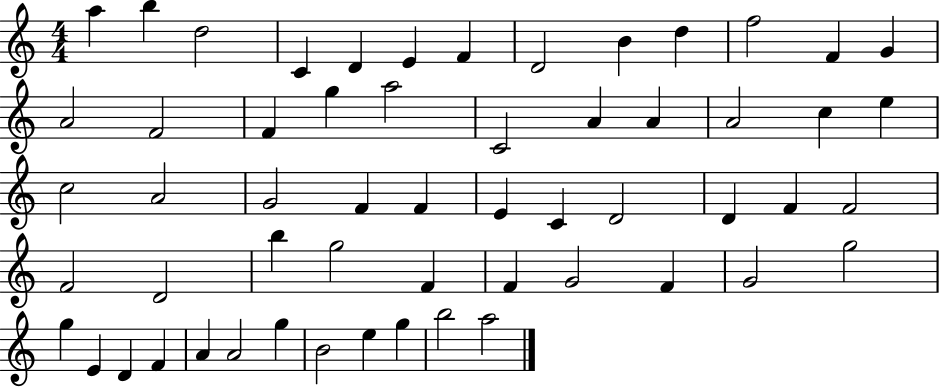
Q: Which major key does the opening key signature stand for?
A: C major